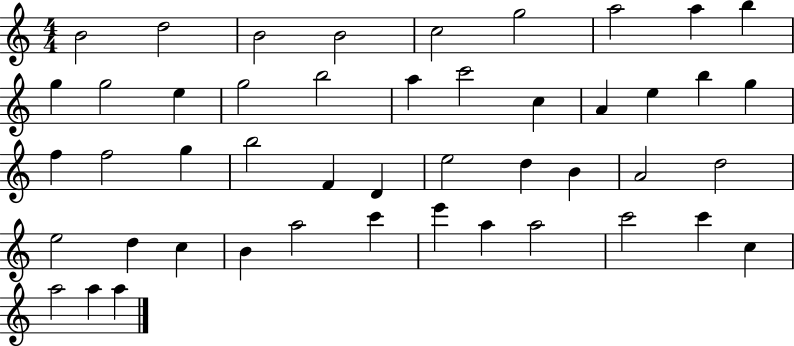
B4/h D5/h B4/h B4/h C5/h G5/h A5/h A5/q B5/q G5/q G5/h E5/q G5/h B5/h A5/q C6/h C5/q A4/q E5/q B5/q G5/q F5/q F5/h G5/q B5/h F4/q D4/q E5/h D5/q B4/q A4/h D5/h E5/h D5/q C5/q B4/q A5/h C6/q E6/q A5/q A5/h C6/h C6/q C5/q A5/h A5/q A5/q